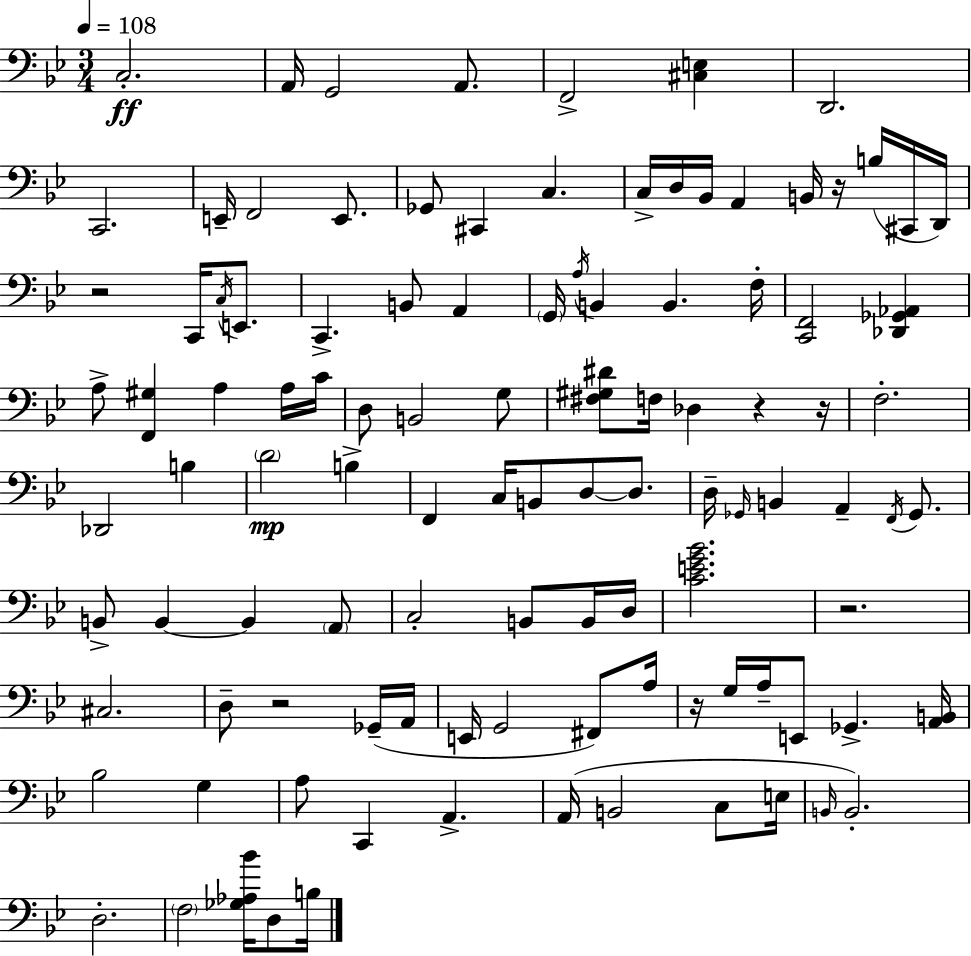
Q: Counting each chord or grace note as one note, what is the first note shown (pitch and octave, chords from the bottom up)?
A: C3